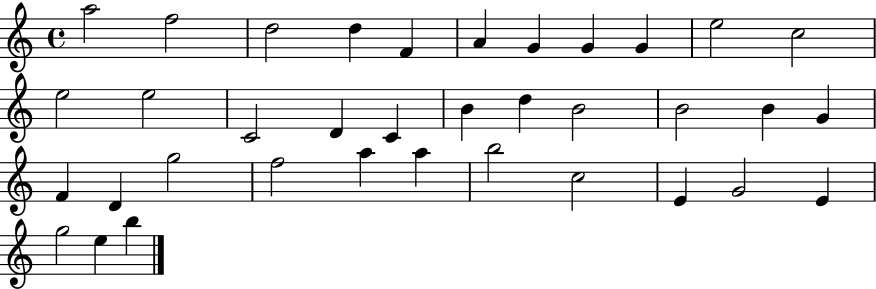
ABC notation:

X:1
T:
M:C
L:1/8
K:C
a4 f4 | d4 d2 F2 | A2 G2 G2 G2 | e4 c4 |
e4 e4 | C4 D2 C2 | B2 d2 B4 | B4 B2 G2 |
F2 D2 g4 | f4 a2 a2 | b4 c4 | E2 G4 E2 |
g4 e2 b2 |]